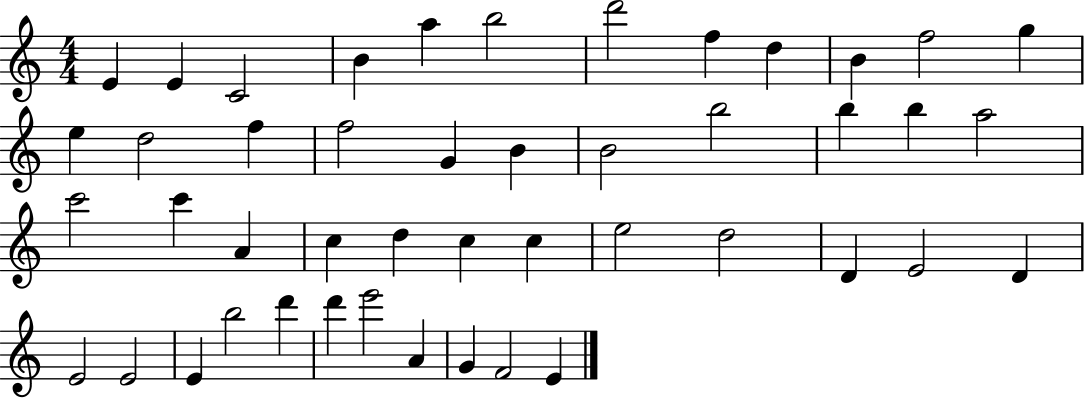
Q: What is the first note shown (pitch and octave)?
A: E4